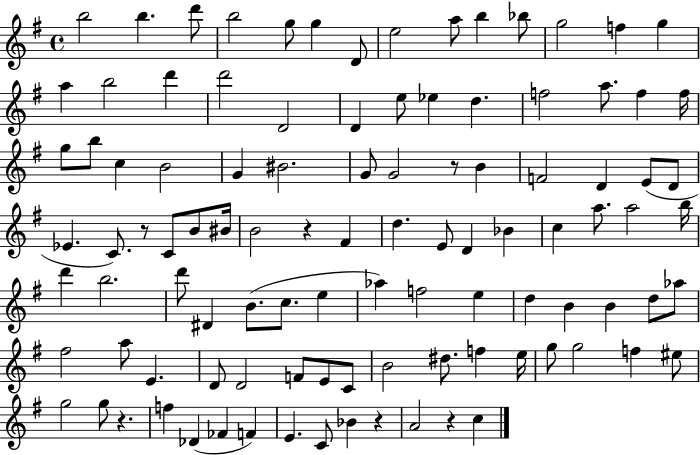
X:1
T:
M:C
L:1/8
K:G
b4 b3 d' | b4 g g2 D | e4 a b2 _b | g4 =f2 g2 |
a2 b4 d'2 | d'4 D4 | D2 e _e2 d3 | =f4 a3/2 =f2 =f/2 |
g b c2 B4 | G2 ^B6 | G G4 z B2 | =F4 D2 (E D |
_E3 C3/2) z C B ^B/2 | B4 z2 F2 | d3 E D2 _B2 | c2 a3/2 a4 b/2 |
d'2 b6 | d' ^D2 (B3/2 c3/2 e2 | _a2) =f4 e2 | d2 B2 B2 d _a |
f4 a E3 | D D4 =F E C | B4 ^d3/2 =f2 e/2 | g g4 =f2 ^e |
g4 g z3 | =f2 (_D2 _F2 =F2) | E3 C _B2 z2 | A4 z2 c2 |]